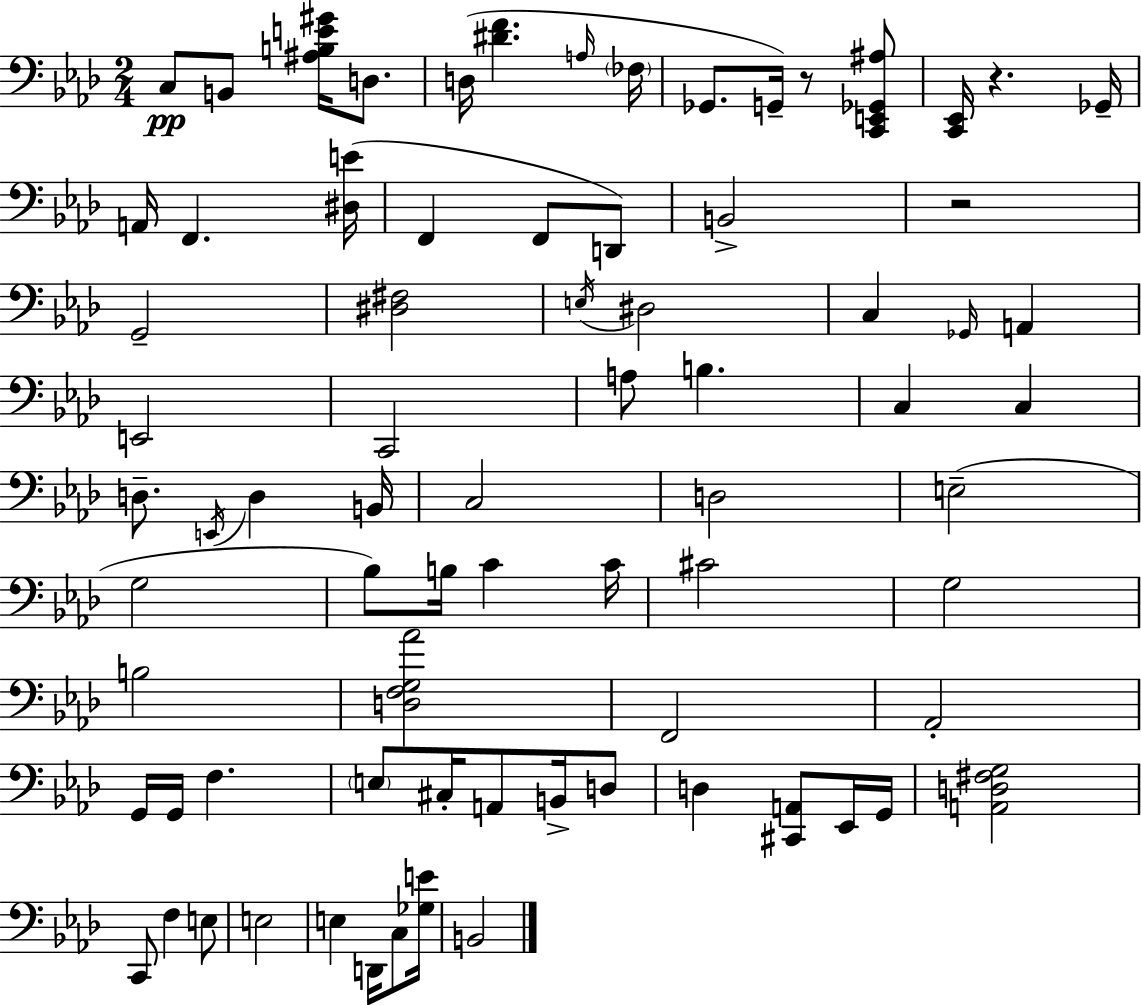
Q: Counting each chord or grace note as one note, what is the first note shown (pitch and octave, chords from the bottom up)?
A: C3